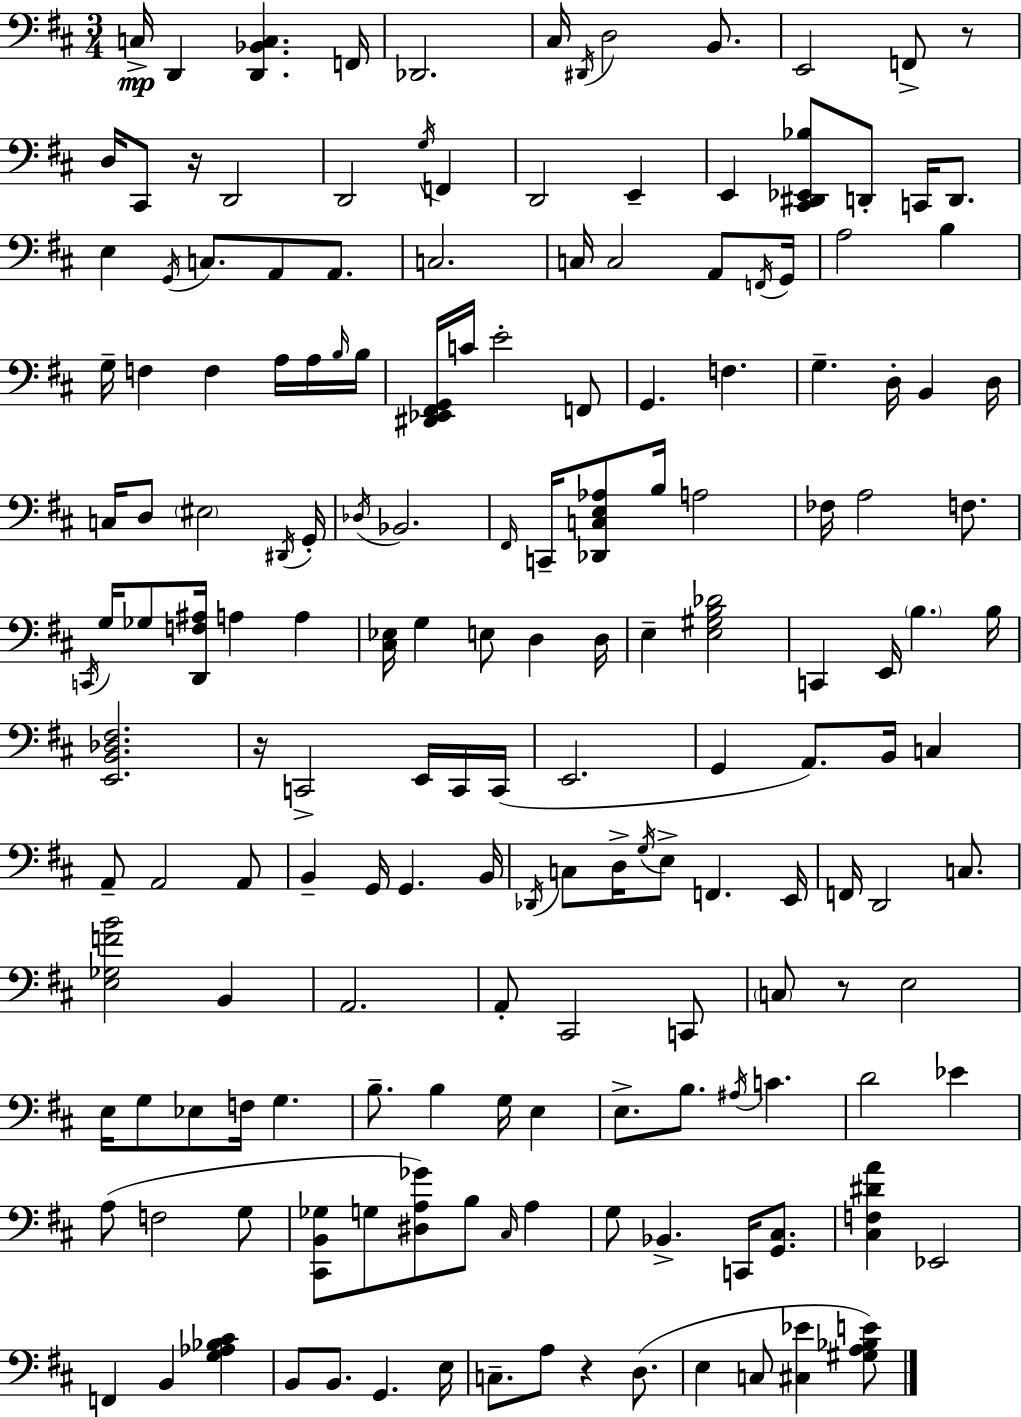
C3/s D2/q [D2,Bb2,C3]/q. F2/s Db2/h. C#3/s {D#2/s} D3/h B2/e. E2/h F2/e R/e D3/s C#2/e R/s D2/h D2/h {G3/s} F2/q D2/h E2/q E2/q [C#2,D#2,Eb2,Bb3]/e D2/e C2/s D2/e. E3/q {G2/s} C3/e. A2/e A2/e. C3/h. C3/s C3/h A2/e {F2/s} G2/s A3/h B3/q G3/s F3/q F3/q A3/s A3/s {B3/s} B3/s [D#2,Eb2,F#2,G2]/s C4/s E4/h F2/e G2/q. F3/q. G3/q. D3/s B2/q D3/s C3/s D3/e E#3/h {D#2/s} G2/s {Db3/s} Bb2/h. {F#2/s} C2/s [Db2,C3,E3,Ab3]/e B3/s A3/h Fb3/s A3/h F3/e. {C2/s} G3/s Gb3/e [D2,F3,A#3]/s A3/q A3/q [C#3,Eb3]/s G3/q E3/e D3/q D3/s E3/q [E3,G#3,B3,Db4]/h C2/q E2/s B3/q. B3/s [E2,B2,Db3,F#3]/h. R/s C2/h E2/s C2/s C2/s E2/h. G2/q A2/e. B2/s C3/q A2/e A2/h A2/e B2/q G2/s G2/q. B2/s {Db2/s} C3/e D3/s {G3/s} E3/e F2/q. E2/s F2/s D2/h C3/e. [E3,Gb3,F4,B4]/h B2/q A2/h. A2/e C#2/h C2/e C3/e R/e E3/h E3/s G3/e Eb3/e F3/s G3/q. B3/e. B3/q G3/s E3/q E3/e. B3/e. {A#3/s} C4/q. D4/h Eb4/q A3/e F3/h G3/e [C#2,B2,Gb3]/e G3/e [D#3,A3,Gb4]/e B3/e {C#3/s} A3/q G3/e Bb2/q. C2/s [G2,C#3]/e. [C#3,F3,D#4,A4]/q Eb2/h F2/q B2/q [G3,Ab3,Bb3,C#4]/q B2/e B2/e. G2/q. E3/s C3/e. A3/e R/q D3/e. E3/q C3/e [C#3,Eb4]/q [G#3,A3,Bb3,E4]/e